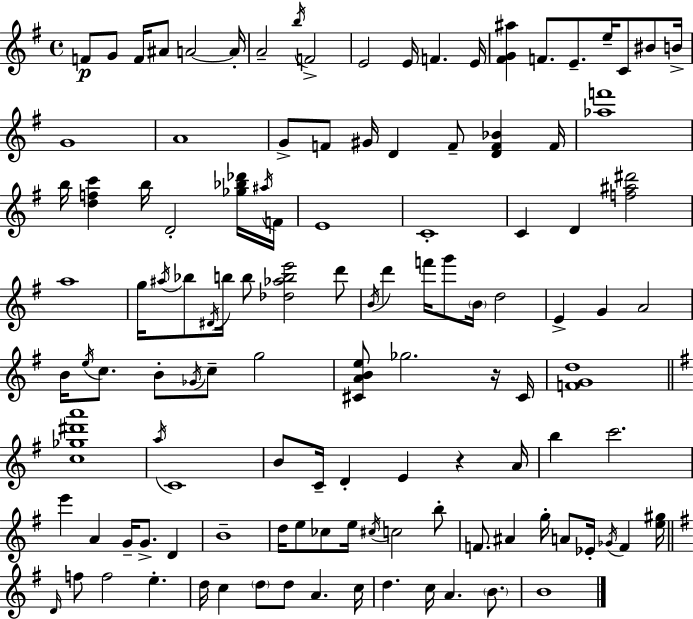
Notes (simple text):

F4/e G4/e F4/s A#4/e A4/h A4/s A4/h {B5/s} F4/h E4/h E4/s F4/q. E4/s [F#4,G4,A#5]/q F4/e. E4/e. E5/s C4/e B#4/e B4/s G4/w A4/w G4/e F4/e G#4/s D4/q F4/e [D4,F4,Bb4]/q F4/s [Ab5,F6]/w B5/s [D5,F5,C6]/q B5/s D4/h [Gb5,Bb5,Db6]/s {A#5/s} F4/s E4/w C4/w C4/q D4/q [F5,A#5,D#6]/h A5/w G5/s {A#5/s} Bb5/e {D#4/s} B5/s B5/e [Db5,Ab5,B5,E6]/h D6/e {B4/s} D6/q F6/s G6/e B4/s D5/h E4/q G4/q A4/h B4/s {E5/s} C5/e. B4/e {Gb4/s} C5/e G5/h [C#4,A4,B4,E5]/e Gb5/h. R/s C#4/s [F4,G4,D5]/w [C5,Gb5,D#6,A6]/w {A5/s} C4/w B4/e C4/s D4/q E4/q R/q A4/s B5/q C6/h. E6/q A4/q G4/s G4/e. D4/q B4/w D5/s E5/e Cb5/e E5/s {C#5/s} C5/h B5/e F4/e. A#4/q G5/s A4/e Eb4/s {Gb4/s} F4/q [E5,G#5]/s {D4/s} F5/e F5/h E5/q. D5/s C5/q D5/e D5/e A4/q. C5/s D5/q. C5/s A4/q. B4/e. B4/w